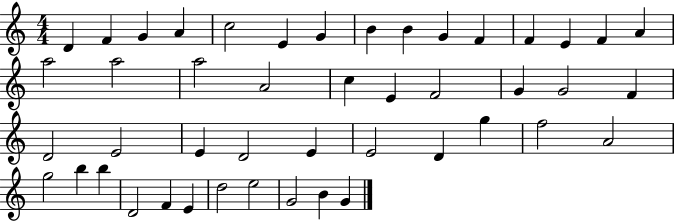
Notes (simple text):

D4/q F4/q G4/q A4/q C5/h E4/q G4/q B4/q B4/q G4/q F4/q F4/q E4/q F4/q A4/q A5/h A5/h A5/h A4/h C5/q E4/q F4/h G4/q G4/h F4/q D4/h E4/h E4/q D4/h E4/q E4/h D4/q G5/q F5/h A4/h G5/h B5/q B5/q D4/h F4/q E4/q D5/h E5/h G4/h B4/q G4/q